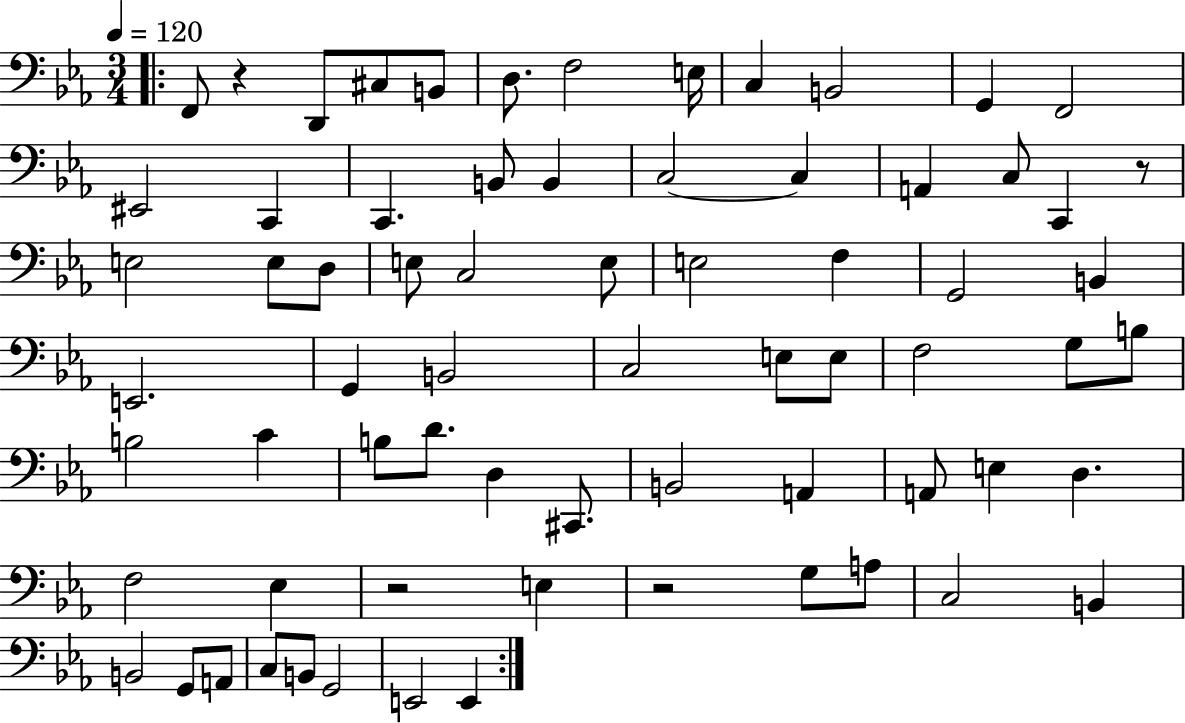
{
  \clef bass
  \numericTimeSignature
  \time 3/4
  \key ees \major
  \tempo 4 = 120
  \repeat volta 2 { \bar ".|:" f,8 r4 d,8 cis8 b,8 | d8. f2 e16 | c4 b,2 | g,4 f,2 | \break eis,2 c,4 | c,4. b,8 b,4 | c2~ c4 | a,4 c8 c,4 r8 | \break e2 e8 d8 | e8 c2 e8 | e2 f4 | g,2 b,4 | \break e,2. | g,4 b,2 | c2 e8 e8 | f2 g8 b8 | \break b2 c'4 | b8 d'8. d4 cis,8. | b,2 a,4 | a,8 e4 d4. | \break f2 ees4 | r2 e4 | r2 g8 a8 | c2 b,4 | \break b,2 g,8 a,8 | c8 b,8 g,2 | e,2 e,4 | }
}